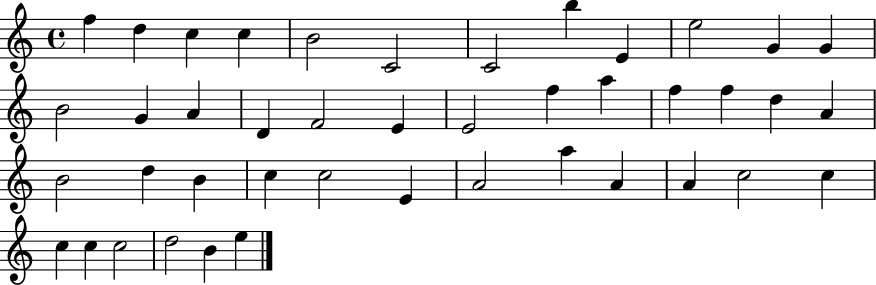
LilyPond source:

{
  \clef treble
  \time 4/4
  \defaultTimeSignature
  \key c \major
  f''4 d''4 c''4 c''4 | b'2 c'2 | c'2 b''4 e'4 | e''2 g'4 g'4 | \break b'2 g'4 a'4 | d'4 f'2 e'4 | e'2 f''4 a''4 | f''4 f''4 d''4 a'4 | \break b'2 d''4 b'4 | c''4 c''2 e'4 | a'2 a''4 a'4 | a'4 c''2 c''4 | \break c''4 c''4 c''2 | d''2 b'4 e''4 | \bar "|."
}